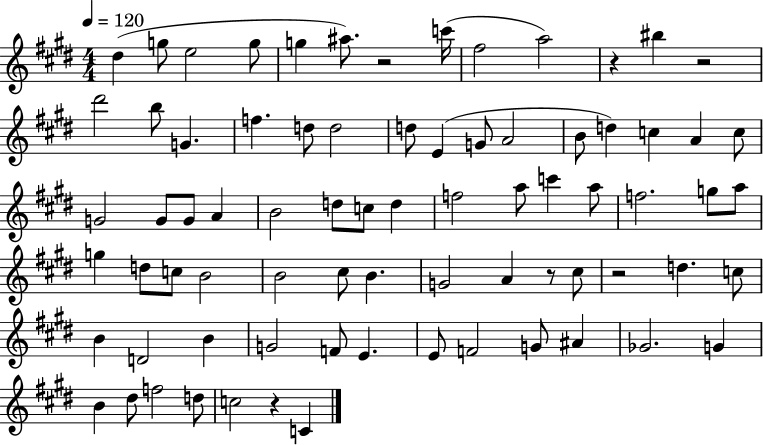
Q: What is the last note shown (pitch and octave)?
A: C4